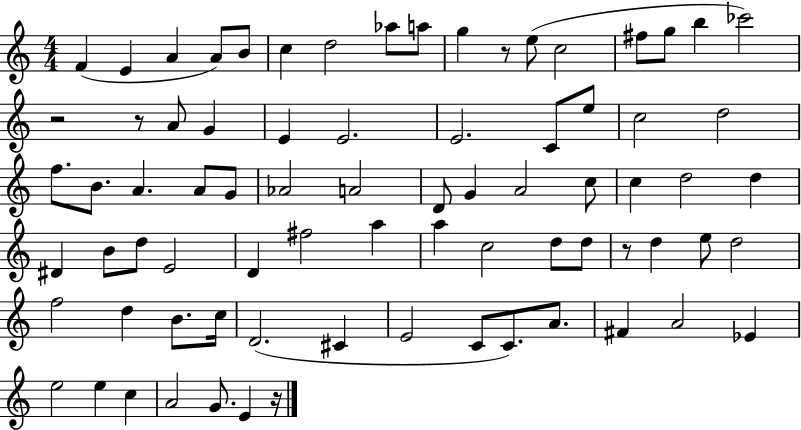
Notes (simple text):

F4/q E4/q A4/q A4/e B4/e C5/q D5/h Ab5/e A5/e G5/q R/e E5/e C5/h F#5/e G5/e B5/q Cb6/h R/h R/e A4/e G4/q E4/q E4/h. E4/h. C4/e E5/e C5/h D5/h F5/e. B4/e. A4/q. A4/e G4/e Ab4/h A4/h D4/e G4/q A4/h C5/e C5/q D5/h D5/q D#4/q B4/e D5/e E4/h D4/q F#5/h A5/q A5/q C5/h D5/e D5/e R/e D5/q E5/e D5/h F5/h D5/q B4/e. C5/s D4/h. C#4/q E4/h C4/e C4/e. A4/e. F#4/q A4/h Eb4/q E5/h E5/q C5/q A4/h G4/e. E4/q R/s